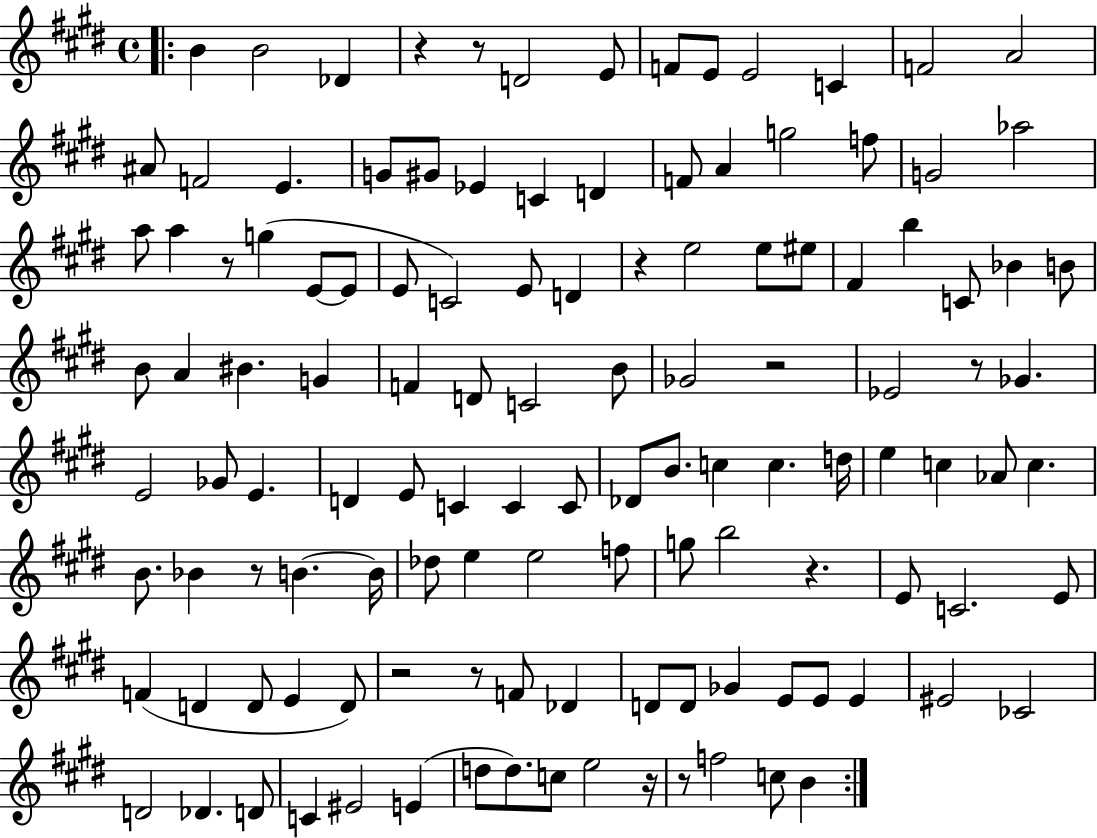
{
  \clef treble
  \time 4/4
  \defaultTimeSignature
  \key e \major
  \repeat volta 2 { \bar ".|:" b'4 b'2 des'4 | r4 r8 d'2 e'8 | f'8 e'8 e'2 c'4 | f'2 a'2 | \break ais'8 f'2 e'4. | g'8 gis'8 ees'4 c'4 d'4 | f'8 a'4 g''2 f''8 | g'2 aes''2 | \break a''8 a''4 r8 g''4( e'8~ e'8 | e'8 c'2) e'8 d'4 | r4 e''2 e''8 eis''8 | fis'4 b''4 c'8 bes'4 b'8 | \break b'8 a'4 bis'4. g'4 | f'4 d'8 c'2 b'8 | ges'2 r2 | ees'2 r8 ges'4. | \break e'2 ges'8 e'4. | d'4 e'8 c'4 c'4 c'8 | des'8 b'8. c''4 c''4. d''16 | e''4 c''4 aes'8 c''4. | \break b'8. bes'4 r8 b'4.~ b'16 | des''8 e''4 e''2 f''8 | g''8 b''2 r4. | e'8 c'2. e'8 | \break f'4( d'4 d'8 e'4 d'8) | r2 r8 f'8 des'4 | d'8 d'8 ges'4 e'8 e'8 e'4 | eis'2 ces'2 | \break d'2 des'4. d'8 | c'4 eis'2 e'4( | d''8 d''8.) c''8 e''2 r16 | r8 f''2 c''8 b'4 | \break }
}